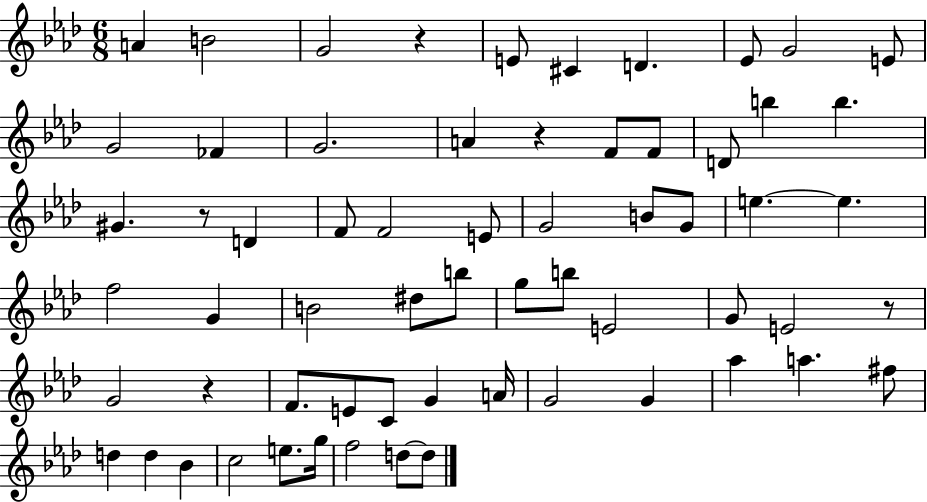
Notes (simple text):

A4/q B4/h G4/h R/q E4/e C#4/q D4/q. Eb4/e G4/h E4/e G4/h Fb4/q G4/h. A4/q R/q F4/e F4/e D4/e B5/q B5/q. G#4/q. R/e D4/q F4/e F4/h E4/e G4/h B4/e G4/e E5/q. E5/q. F5/h G4/q B4/h D#5/e B5/e G5/e B5/e E4/h G4/e E4/h R/e G4/h R/q F4/e. E4/e C4/e G4/q A4/s G4/h G4/q Ab5/q A5/q. F#5/e D5/q D5/q Bb4/q C5/h E5/e. G5/s F5/h D5/e D5/e